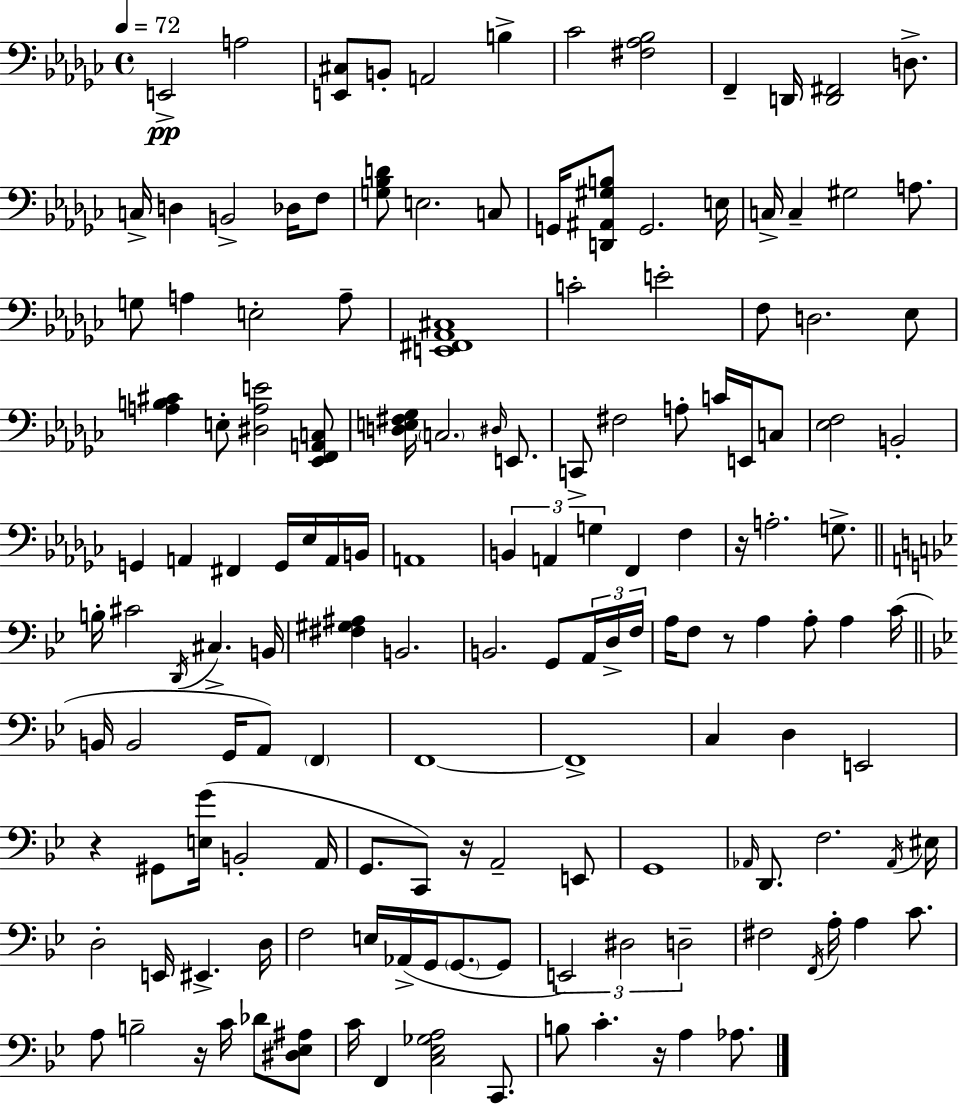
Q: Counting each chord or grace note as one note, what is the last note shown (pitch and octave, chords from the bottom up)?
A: Ab3